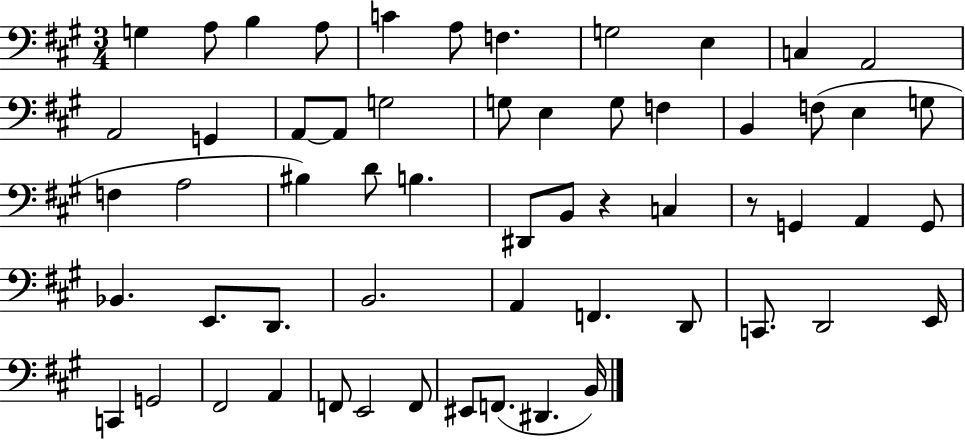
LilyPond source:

{
  \clef bass
  \numericTimeSignature
  \time 3/4
  \key a \major
  g4 a8 b4 a8 | c'4 a8 f4. | g2 e4 | c4 a,2 | \break a,2 g,4 | a,8~ a,8 g2 | g8 e4 g8 f4 | b,4 f8( e4 g8 | \break f4 a2 | bis4) d'8 b4. | dis,8 b,8 r4 c4 | r8 g,4 a,4 g,8 | \break bes,4. e,8. d,8. | b,2. | a,4 f,4. d,8 | c,8. d,2 e,16 | \break c,4 g,2 | fis,2 a,4 | f,8 e,2 f,8 | eis,8 f,8.( dis,4. b,16) | \break \bar "|."
}